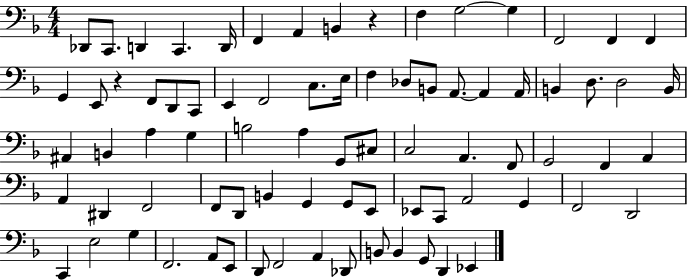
X:1
T:
M:4/4
L:1/8
K:F clef=bass
_D,, C,,3/2 =D,,2 C,,3 =D,,/2 | F,,2 A,,2 =B,,2 z2 | F,2 G,4- G,2 | F,,4 F,,2 F,,2 |
G,,2 E,, z2 F,, D,, C,, | E,,2 F,,4 C,3/2 E,/2 | F,2 _D, =B,, A,,3/2- A,,2 A,,/2 | =B,,2 D,3/2 D,4 =B,,/2 |
^A,,2 =B,,2 =A,2 G,2 | =B,4 A,2 G,, ^C, | C,4 A,,3 F,, | G,,4 F,,2 A,,2 |
A,,2 ^D,,2 F,,4 | F,, D,, =B,,2 G,,2 G,, E,, | _E,, C,, A,,4 G,,2 | F,,4 D,,4 |
C,,2 E,4 G,2 | F,,6 A,, E,, | D,, F,,4 A,,2 _D,, | =B,, =B,,2 G,, D,,2 _E,,2 |]